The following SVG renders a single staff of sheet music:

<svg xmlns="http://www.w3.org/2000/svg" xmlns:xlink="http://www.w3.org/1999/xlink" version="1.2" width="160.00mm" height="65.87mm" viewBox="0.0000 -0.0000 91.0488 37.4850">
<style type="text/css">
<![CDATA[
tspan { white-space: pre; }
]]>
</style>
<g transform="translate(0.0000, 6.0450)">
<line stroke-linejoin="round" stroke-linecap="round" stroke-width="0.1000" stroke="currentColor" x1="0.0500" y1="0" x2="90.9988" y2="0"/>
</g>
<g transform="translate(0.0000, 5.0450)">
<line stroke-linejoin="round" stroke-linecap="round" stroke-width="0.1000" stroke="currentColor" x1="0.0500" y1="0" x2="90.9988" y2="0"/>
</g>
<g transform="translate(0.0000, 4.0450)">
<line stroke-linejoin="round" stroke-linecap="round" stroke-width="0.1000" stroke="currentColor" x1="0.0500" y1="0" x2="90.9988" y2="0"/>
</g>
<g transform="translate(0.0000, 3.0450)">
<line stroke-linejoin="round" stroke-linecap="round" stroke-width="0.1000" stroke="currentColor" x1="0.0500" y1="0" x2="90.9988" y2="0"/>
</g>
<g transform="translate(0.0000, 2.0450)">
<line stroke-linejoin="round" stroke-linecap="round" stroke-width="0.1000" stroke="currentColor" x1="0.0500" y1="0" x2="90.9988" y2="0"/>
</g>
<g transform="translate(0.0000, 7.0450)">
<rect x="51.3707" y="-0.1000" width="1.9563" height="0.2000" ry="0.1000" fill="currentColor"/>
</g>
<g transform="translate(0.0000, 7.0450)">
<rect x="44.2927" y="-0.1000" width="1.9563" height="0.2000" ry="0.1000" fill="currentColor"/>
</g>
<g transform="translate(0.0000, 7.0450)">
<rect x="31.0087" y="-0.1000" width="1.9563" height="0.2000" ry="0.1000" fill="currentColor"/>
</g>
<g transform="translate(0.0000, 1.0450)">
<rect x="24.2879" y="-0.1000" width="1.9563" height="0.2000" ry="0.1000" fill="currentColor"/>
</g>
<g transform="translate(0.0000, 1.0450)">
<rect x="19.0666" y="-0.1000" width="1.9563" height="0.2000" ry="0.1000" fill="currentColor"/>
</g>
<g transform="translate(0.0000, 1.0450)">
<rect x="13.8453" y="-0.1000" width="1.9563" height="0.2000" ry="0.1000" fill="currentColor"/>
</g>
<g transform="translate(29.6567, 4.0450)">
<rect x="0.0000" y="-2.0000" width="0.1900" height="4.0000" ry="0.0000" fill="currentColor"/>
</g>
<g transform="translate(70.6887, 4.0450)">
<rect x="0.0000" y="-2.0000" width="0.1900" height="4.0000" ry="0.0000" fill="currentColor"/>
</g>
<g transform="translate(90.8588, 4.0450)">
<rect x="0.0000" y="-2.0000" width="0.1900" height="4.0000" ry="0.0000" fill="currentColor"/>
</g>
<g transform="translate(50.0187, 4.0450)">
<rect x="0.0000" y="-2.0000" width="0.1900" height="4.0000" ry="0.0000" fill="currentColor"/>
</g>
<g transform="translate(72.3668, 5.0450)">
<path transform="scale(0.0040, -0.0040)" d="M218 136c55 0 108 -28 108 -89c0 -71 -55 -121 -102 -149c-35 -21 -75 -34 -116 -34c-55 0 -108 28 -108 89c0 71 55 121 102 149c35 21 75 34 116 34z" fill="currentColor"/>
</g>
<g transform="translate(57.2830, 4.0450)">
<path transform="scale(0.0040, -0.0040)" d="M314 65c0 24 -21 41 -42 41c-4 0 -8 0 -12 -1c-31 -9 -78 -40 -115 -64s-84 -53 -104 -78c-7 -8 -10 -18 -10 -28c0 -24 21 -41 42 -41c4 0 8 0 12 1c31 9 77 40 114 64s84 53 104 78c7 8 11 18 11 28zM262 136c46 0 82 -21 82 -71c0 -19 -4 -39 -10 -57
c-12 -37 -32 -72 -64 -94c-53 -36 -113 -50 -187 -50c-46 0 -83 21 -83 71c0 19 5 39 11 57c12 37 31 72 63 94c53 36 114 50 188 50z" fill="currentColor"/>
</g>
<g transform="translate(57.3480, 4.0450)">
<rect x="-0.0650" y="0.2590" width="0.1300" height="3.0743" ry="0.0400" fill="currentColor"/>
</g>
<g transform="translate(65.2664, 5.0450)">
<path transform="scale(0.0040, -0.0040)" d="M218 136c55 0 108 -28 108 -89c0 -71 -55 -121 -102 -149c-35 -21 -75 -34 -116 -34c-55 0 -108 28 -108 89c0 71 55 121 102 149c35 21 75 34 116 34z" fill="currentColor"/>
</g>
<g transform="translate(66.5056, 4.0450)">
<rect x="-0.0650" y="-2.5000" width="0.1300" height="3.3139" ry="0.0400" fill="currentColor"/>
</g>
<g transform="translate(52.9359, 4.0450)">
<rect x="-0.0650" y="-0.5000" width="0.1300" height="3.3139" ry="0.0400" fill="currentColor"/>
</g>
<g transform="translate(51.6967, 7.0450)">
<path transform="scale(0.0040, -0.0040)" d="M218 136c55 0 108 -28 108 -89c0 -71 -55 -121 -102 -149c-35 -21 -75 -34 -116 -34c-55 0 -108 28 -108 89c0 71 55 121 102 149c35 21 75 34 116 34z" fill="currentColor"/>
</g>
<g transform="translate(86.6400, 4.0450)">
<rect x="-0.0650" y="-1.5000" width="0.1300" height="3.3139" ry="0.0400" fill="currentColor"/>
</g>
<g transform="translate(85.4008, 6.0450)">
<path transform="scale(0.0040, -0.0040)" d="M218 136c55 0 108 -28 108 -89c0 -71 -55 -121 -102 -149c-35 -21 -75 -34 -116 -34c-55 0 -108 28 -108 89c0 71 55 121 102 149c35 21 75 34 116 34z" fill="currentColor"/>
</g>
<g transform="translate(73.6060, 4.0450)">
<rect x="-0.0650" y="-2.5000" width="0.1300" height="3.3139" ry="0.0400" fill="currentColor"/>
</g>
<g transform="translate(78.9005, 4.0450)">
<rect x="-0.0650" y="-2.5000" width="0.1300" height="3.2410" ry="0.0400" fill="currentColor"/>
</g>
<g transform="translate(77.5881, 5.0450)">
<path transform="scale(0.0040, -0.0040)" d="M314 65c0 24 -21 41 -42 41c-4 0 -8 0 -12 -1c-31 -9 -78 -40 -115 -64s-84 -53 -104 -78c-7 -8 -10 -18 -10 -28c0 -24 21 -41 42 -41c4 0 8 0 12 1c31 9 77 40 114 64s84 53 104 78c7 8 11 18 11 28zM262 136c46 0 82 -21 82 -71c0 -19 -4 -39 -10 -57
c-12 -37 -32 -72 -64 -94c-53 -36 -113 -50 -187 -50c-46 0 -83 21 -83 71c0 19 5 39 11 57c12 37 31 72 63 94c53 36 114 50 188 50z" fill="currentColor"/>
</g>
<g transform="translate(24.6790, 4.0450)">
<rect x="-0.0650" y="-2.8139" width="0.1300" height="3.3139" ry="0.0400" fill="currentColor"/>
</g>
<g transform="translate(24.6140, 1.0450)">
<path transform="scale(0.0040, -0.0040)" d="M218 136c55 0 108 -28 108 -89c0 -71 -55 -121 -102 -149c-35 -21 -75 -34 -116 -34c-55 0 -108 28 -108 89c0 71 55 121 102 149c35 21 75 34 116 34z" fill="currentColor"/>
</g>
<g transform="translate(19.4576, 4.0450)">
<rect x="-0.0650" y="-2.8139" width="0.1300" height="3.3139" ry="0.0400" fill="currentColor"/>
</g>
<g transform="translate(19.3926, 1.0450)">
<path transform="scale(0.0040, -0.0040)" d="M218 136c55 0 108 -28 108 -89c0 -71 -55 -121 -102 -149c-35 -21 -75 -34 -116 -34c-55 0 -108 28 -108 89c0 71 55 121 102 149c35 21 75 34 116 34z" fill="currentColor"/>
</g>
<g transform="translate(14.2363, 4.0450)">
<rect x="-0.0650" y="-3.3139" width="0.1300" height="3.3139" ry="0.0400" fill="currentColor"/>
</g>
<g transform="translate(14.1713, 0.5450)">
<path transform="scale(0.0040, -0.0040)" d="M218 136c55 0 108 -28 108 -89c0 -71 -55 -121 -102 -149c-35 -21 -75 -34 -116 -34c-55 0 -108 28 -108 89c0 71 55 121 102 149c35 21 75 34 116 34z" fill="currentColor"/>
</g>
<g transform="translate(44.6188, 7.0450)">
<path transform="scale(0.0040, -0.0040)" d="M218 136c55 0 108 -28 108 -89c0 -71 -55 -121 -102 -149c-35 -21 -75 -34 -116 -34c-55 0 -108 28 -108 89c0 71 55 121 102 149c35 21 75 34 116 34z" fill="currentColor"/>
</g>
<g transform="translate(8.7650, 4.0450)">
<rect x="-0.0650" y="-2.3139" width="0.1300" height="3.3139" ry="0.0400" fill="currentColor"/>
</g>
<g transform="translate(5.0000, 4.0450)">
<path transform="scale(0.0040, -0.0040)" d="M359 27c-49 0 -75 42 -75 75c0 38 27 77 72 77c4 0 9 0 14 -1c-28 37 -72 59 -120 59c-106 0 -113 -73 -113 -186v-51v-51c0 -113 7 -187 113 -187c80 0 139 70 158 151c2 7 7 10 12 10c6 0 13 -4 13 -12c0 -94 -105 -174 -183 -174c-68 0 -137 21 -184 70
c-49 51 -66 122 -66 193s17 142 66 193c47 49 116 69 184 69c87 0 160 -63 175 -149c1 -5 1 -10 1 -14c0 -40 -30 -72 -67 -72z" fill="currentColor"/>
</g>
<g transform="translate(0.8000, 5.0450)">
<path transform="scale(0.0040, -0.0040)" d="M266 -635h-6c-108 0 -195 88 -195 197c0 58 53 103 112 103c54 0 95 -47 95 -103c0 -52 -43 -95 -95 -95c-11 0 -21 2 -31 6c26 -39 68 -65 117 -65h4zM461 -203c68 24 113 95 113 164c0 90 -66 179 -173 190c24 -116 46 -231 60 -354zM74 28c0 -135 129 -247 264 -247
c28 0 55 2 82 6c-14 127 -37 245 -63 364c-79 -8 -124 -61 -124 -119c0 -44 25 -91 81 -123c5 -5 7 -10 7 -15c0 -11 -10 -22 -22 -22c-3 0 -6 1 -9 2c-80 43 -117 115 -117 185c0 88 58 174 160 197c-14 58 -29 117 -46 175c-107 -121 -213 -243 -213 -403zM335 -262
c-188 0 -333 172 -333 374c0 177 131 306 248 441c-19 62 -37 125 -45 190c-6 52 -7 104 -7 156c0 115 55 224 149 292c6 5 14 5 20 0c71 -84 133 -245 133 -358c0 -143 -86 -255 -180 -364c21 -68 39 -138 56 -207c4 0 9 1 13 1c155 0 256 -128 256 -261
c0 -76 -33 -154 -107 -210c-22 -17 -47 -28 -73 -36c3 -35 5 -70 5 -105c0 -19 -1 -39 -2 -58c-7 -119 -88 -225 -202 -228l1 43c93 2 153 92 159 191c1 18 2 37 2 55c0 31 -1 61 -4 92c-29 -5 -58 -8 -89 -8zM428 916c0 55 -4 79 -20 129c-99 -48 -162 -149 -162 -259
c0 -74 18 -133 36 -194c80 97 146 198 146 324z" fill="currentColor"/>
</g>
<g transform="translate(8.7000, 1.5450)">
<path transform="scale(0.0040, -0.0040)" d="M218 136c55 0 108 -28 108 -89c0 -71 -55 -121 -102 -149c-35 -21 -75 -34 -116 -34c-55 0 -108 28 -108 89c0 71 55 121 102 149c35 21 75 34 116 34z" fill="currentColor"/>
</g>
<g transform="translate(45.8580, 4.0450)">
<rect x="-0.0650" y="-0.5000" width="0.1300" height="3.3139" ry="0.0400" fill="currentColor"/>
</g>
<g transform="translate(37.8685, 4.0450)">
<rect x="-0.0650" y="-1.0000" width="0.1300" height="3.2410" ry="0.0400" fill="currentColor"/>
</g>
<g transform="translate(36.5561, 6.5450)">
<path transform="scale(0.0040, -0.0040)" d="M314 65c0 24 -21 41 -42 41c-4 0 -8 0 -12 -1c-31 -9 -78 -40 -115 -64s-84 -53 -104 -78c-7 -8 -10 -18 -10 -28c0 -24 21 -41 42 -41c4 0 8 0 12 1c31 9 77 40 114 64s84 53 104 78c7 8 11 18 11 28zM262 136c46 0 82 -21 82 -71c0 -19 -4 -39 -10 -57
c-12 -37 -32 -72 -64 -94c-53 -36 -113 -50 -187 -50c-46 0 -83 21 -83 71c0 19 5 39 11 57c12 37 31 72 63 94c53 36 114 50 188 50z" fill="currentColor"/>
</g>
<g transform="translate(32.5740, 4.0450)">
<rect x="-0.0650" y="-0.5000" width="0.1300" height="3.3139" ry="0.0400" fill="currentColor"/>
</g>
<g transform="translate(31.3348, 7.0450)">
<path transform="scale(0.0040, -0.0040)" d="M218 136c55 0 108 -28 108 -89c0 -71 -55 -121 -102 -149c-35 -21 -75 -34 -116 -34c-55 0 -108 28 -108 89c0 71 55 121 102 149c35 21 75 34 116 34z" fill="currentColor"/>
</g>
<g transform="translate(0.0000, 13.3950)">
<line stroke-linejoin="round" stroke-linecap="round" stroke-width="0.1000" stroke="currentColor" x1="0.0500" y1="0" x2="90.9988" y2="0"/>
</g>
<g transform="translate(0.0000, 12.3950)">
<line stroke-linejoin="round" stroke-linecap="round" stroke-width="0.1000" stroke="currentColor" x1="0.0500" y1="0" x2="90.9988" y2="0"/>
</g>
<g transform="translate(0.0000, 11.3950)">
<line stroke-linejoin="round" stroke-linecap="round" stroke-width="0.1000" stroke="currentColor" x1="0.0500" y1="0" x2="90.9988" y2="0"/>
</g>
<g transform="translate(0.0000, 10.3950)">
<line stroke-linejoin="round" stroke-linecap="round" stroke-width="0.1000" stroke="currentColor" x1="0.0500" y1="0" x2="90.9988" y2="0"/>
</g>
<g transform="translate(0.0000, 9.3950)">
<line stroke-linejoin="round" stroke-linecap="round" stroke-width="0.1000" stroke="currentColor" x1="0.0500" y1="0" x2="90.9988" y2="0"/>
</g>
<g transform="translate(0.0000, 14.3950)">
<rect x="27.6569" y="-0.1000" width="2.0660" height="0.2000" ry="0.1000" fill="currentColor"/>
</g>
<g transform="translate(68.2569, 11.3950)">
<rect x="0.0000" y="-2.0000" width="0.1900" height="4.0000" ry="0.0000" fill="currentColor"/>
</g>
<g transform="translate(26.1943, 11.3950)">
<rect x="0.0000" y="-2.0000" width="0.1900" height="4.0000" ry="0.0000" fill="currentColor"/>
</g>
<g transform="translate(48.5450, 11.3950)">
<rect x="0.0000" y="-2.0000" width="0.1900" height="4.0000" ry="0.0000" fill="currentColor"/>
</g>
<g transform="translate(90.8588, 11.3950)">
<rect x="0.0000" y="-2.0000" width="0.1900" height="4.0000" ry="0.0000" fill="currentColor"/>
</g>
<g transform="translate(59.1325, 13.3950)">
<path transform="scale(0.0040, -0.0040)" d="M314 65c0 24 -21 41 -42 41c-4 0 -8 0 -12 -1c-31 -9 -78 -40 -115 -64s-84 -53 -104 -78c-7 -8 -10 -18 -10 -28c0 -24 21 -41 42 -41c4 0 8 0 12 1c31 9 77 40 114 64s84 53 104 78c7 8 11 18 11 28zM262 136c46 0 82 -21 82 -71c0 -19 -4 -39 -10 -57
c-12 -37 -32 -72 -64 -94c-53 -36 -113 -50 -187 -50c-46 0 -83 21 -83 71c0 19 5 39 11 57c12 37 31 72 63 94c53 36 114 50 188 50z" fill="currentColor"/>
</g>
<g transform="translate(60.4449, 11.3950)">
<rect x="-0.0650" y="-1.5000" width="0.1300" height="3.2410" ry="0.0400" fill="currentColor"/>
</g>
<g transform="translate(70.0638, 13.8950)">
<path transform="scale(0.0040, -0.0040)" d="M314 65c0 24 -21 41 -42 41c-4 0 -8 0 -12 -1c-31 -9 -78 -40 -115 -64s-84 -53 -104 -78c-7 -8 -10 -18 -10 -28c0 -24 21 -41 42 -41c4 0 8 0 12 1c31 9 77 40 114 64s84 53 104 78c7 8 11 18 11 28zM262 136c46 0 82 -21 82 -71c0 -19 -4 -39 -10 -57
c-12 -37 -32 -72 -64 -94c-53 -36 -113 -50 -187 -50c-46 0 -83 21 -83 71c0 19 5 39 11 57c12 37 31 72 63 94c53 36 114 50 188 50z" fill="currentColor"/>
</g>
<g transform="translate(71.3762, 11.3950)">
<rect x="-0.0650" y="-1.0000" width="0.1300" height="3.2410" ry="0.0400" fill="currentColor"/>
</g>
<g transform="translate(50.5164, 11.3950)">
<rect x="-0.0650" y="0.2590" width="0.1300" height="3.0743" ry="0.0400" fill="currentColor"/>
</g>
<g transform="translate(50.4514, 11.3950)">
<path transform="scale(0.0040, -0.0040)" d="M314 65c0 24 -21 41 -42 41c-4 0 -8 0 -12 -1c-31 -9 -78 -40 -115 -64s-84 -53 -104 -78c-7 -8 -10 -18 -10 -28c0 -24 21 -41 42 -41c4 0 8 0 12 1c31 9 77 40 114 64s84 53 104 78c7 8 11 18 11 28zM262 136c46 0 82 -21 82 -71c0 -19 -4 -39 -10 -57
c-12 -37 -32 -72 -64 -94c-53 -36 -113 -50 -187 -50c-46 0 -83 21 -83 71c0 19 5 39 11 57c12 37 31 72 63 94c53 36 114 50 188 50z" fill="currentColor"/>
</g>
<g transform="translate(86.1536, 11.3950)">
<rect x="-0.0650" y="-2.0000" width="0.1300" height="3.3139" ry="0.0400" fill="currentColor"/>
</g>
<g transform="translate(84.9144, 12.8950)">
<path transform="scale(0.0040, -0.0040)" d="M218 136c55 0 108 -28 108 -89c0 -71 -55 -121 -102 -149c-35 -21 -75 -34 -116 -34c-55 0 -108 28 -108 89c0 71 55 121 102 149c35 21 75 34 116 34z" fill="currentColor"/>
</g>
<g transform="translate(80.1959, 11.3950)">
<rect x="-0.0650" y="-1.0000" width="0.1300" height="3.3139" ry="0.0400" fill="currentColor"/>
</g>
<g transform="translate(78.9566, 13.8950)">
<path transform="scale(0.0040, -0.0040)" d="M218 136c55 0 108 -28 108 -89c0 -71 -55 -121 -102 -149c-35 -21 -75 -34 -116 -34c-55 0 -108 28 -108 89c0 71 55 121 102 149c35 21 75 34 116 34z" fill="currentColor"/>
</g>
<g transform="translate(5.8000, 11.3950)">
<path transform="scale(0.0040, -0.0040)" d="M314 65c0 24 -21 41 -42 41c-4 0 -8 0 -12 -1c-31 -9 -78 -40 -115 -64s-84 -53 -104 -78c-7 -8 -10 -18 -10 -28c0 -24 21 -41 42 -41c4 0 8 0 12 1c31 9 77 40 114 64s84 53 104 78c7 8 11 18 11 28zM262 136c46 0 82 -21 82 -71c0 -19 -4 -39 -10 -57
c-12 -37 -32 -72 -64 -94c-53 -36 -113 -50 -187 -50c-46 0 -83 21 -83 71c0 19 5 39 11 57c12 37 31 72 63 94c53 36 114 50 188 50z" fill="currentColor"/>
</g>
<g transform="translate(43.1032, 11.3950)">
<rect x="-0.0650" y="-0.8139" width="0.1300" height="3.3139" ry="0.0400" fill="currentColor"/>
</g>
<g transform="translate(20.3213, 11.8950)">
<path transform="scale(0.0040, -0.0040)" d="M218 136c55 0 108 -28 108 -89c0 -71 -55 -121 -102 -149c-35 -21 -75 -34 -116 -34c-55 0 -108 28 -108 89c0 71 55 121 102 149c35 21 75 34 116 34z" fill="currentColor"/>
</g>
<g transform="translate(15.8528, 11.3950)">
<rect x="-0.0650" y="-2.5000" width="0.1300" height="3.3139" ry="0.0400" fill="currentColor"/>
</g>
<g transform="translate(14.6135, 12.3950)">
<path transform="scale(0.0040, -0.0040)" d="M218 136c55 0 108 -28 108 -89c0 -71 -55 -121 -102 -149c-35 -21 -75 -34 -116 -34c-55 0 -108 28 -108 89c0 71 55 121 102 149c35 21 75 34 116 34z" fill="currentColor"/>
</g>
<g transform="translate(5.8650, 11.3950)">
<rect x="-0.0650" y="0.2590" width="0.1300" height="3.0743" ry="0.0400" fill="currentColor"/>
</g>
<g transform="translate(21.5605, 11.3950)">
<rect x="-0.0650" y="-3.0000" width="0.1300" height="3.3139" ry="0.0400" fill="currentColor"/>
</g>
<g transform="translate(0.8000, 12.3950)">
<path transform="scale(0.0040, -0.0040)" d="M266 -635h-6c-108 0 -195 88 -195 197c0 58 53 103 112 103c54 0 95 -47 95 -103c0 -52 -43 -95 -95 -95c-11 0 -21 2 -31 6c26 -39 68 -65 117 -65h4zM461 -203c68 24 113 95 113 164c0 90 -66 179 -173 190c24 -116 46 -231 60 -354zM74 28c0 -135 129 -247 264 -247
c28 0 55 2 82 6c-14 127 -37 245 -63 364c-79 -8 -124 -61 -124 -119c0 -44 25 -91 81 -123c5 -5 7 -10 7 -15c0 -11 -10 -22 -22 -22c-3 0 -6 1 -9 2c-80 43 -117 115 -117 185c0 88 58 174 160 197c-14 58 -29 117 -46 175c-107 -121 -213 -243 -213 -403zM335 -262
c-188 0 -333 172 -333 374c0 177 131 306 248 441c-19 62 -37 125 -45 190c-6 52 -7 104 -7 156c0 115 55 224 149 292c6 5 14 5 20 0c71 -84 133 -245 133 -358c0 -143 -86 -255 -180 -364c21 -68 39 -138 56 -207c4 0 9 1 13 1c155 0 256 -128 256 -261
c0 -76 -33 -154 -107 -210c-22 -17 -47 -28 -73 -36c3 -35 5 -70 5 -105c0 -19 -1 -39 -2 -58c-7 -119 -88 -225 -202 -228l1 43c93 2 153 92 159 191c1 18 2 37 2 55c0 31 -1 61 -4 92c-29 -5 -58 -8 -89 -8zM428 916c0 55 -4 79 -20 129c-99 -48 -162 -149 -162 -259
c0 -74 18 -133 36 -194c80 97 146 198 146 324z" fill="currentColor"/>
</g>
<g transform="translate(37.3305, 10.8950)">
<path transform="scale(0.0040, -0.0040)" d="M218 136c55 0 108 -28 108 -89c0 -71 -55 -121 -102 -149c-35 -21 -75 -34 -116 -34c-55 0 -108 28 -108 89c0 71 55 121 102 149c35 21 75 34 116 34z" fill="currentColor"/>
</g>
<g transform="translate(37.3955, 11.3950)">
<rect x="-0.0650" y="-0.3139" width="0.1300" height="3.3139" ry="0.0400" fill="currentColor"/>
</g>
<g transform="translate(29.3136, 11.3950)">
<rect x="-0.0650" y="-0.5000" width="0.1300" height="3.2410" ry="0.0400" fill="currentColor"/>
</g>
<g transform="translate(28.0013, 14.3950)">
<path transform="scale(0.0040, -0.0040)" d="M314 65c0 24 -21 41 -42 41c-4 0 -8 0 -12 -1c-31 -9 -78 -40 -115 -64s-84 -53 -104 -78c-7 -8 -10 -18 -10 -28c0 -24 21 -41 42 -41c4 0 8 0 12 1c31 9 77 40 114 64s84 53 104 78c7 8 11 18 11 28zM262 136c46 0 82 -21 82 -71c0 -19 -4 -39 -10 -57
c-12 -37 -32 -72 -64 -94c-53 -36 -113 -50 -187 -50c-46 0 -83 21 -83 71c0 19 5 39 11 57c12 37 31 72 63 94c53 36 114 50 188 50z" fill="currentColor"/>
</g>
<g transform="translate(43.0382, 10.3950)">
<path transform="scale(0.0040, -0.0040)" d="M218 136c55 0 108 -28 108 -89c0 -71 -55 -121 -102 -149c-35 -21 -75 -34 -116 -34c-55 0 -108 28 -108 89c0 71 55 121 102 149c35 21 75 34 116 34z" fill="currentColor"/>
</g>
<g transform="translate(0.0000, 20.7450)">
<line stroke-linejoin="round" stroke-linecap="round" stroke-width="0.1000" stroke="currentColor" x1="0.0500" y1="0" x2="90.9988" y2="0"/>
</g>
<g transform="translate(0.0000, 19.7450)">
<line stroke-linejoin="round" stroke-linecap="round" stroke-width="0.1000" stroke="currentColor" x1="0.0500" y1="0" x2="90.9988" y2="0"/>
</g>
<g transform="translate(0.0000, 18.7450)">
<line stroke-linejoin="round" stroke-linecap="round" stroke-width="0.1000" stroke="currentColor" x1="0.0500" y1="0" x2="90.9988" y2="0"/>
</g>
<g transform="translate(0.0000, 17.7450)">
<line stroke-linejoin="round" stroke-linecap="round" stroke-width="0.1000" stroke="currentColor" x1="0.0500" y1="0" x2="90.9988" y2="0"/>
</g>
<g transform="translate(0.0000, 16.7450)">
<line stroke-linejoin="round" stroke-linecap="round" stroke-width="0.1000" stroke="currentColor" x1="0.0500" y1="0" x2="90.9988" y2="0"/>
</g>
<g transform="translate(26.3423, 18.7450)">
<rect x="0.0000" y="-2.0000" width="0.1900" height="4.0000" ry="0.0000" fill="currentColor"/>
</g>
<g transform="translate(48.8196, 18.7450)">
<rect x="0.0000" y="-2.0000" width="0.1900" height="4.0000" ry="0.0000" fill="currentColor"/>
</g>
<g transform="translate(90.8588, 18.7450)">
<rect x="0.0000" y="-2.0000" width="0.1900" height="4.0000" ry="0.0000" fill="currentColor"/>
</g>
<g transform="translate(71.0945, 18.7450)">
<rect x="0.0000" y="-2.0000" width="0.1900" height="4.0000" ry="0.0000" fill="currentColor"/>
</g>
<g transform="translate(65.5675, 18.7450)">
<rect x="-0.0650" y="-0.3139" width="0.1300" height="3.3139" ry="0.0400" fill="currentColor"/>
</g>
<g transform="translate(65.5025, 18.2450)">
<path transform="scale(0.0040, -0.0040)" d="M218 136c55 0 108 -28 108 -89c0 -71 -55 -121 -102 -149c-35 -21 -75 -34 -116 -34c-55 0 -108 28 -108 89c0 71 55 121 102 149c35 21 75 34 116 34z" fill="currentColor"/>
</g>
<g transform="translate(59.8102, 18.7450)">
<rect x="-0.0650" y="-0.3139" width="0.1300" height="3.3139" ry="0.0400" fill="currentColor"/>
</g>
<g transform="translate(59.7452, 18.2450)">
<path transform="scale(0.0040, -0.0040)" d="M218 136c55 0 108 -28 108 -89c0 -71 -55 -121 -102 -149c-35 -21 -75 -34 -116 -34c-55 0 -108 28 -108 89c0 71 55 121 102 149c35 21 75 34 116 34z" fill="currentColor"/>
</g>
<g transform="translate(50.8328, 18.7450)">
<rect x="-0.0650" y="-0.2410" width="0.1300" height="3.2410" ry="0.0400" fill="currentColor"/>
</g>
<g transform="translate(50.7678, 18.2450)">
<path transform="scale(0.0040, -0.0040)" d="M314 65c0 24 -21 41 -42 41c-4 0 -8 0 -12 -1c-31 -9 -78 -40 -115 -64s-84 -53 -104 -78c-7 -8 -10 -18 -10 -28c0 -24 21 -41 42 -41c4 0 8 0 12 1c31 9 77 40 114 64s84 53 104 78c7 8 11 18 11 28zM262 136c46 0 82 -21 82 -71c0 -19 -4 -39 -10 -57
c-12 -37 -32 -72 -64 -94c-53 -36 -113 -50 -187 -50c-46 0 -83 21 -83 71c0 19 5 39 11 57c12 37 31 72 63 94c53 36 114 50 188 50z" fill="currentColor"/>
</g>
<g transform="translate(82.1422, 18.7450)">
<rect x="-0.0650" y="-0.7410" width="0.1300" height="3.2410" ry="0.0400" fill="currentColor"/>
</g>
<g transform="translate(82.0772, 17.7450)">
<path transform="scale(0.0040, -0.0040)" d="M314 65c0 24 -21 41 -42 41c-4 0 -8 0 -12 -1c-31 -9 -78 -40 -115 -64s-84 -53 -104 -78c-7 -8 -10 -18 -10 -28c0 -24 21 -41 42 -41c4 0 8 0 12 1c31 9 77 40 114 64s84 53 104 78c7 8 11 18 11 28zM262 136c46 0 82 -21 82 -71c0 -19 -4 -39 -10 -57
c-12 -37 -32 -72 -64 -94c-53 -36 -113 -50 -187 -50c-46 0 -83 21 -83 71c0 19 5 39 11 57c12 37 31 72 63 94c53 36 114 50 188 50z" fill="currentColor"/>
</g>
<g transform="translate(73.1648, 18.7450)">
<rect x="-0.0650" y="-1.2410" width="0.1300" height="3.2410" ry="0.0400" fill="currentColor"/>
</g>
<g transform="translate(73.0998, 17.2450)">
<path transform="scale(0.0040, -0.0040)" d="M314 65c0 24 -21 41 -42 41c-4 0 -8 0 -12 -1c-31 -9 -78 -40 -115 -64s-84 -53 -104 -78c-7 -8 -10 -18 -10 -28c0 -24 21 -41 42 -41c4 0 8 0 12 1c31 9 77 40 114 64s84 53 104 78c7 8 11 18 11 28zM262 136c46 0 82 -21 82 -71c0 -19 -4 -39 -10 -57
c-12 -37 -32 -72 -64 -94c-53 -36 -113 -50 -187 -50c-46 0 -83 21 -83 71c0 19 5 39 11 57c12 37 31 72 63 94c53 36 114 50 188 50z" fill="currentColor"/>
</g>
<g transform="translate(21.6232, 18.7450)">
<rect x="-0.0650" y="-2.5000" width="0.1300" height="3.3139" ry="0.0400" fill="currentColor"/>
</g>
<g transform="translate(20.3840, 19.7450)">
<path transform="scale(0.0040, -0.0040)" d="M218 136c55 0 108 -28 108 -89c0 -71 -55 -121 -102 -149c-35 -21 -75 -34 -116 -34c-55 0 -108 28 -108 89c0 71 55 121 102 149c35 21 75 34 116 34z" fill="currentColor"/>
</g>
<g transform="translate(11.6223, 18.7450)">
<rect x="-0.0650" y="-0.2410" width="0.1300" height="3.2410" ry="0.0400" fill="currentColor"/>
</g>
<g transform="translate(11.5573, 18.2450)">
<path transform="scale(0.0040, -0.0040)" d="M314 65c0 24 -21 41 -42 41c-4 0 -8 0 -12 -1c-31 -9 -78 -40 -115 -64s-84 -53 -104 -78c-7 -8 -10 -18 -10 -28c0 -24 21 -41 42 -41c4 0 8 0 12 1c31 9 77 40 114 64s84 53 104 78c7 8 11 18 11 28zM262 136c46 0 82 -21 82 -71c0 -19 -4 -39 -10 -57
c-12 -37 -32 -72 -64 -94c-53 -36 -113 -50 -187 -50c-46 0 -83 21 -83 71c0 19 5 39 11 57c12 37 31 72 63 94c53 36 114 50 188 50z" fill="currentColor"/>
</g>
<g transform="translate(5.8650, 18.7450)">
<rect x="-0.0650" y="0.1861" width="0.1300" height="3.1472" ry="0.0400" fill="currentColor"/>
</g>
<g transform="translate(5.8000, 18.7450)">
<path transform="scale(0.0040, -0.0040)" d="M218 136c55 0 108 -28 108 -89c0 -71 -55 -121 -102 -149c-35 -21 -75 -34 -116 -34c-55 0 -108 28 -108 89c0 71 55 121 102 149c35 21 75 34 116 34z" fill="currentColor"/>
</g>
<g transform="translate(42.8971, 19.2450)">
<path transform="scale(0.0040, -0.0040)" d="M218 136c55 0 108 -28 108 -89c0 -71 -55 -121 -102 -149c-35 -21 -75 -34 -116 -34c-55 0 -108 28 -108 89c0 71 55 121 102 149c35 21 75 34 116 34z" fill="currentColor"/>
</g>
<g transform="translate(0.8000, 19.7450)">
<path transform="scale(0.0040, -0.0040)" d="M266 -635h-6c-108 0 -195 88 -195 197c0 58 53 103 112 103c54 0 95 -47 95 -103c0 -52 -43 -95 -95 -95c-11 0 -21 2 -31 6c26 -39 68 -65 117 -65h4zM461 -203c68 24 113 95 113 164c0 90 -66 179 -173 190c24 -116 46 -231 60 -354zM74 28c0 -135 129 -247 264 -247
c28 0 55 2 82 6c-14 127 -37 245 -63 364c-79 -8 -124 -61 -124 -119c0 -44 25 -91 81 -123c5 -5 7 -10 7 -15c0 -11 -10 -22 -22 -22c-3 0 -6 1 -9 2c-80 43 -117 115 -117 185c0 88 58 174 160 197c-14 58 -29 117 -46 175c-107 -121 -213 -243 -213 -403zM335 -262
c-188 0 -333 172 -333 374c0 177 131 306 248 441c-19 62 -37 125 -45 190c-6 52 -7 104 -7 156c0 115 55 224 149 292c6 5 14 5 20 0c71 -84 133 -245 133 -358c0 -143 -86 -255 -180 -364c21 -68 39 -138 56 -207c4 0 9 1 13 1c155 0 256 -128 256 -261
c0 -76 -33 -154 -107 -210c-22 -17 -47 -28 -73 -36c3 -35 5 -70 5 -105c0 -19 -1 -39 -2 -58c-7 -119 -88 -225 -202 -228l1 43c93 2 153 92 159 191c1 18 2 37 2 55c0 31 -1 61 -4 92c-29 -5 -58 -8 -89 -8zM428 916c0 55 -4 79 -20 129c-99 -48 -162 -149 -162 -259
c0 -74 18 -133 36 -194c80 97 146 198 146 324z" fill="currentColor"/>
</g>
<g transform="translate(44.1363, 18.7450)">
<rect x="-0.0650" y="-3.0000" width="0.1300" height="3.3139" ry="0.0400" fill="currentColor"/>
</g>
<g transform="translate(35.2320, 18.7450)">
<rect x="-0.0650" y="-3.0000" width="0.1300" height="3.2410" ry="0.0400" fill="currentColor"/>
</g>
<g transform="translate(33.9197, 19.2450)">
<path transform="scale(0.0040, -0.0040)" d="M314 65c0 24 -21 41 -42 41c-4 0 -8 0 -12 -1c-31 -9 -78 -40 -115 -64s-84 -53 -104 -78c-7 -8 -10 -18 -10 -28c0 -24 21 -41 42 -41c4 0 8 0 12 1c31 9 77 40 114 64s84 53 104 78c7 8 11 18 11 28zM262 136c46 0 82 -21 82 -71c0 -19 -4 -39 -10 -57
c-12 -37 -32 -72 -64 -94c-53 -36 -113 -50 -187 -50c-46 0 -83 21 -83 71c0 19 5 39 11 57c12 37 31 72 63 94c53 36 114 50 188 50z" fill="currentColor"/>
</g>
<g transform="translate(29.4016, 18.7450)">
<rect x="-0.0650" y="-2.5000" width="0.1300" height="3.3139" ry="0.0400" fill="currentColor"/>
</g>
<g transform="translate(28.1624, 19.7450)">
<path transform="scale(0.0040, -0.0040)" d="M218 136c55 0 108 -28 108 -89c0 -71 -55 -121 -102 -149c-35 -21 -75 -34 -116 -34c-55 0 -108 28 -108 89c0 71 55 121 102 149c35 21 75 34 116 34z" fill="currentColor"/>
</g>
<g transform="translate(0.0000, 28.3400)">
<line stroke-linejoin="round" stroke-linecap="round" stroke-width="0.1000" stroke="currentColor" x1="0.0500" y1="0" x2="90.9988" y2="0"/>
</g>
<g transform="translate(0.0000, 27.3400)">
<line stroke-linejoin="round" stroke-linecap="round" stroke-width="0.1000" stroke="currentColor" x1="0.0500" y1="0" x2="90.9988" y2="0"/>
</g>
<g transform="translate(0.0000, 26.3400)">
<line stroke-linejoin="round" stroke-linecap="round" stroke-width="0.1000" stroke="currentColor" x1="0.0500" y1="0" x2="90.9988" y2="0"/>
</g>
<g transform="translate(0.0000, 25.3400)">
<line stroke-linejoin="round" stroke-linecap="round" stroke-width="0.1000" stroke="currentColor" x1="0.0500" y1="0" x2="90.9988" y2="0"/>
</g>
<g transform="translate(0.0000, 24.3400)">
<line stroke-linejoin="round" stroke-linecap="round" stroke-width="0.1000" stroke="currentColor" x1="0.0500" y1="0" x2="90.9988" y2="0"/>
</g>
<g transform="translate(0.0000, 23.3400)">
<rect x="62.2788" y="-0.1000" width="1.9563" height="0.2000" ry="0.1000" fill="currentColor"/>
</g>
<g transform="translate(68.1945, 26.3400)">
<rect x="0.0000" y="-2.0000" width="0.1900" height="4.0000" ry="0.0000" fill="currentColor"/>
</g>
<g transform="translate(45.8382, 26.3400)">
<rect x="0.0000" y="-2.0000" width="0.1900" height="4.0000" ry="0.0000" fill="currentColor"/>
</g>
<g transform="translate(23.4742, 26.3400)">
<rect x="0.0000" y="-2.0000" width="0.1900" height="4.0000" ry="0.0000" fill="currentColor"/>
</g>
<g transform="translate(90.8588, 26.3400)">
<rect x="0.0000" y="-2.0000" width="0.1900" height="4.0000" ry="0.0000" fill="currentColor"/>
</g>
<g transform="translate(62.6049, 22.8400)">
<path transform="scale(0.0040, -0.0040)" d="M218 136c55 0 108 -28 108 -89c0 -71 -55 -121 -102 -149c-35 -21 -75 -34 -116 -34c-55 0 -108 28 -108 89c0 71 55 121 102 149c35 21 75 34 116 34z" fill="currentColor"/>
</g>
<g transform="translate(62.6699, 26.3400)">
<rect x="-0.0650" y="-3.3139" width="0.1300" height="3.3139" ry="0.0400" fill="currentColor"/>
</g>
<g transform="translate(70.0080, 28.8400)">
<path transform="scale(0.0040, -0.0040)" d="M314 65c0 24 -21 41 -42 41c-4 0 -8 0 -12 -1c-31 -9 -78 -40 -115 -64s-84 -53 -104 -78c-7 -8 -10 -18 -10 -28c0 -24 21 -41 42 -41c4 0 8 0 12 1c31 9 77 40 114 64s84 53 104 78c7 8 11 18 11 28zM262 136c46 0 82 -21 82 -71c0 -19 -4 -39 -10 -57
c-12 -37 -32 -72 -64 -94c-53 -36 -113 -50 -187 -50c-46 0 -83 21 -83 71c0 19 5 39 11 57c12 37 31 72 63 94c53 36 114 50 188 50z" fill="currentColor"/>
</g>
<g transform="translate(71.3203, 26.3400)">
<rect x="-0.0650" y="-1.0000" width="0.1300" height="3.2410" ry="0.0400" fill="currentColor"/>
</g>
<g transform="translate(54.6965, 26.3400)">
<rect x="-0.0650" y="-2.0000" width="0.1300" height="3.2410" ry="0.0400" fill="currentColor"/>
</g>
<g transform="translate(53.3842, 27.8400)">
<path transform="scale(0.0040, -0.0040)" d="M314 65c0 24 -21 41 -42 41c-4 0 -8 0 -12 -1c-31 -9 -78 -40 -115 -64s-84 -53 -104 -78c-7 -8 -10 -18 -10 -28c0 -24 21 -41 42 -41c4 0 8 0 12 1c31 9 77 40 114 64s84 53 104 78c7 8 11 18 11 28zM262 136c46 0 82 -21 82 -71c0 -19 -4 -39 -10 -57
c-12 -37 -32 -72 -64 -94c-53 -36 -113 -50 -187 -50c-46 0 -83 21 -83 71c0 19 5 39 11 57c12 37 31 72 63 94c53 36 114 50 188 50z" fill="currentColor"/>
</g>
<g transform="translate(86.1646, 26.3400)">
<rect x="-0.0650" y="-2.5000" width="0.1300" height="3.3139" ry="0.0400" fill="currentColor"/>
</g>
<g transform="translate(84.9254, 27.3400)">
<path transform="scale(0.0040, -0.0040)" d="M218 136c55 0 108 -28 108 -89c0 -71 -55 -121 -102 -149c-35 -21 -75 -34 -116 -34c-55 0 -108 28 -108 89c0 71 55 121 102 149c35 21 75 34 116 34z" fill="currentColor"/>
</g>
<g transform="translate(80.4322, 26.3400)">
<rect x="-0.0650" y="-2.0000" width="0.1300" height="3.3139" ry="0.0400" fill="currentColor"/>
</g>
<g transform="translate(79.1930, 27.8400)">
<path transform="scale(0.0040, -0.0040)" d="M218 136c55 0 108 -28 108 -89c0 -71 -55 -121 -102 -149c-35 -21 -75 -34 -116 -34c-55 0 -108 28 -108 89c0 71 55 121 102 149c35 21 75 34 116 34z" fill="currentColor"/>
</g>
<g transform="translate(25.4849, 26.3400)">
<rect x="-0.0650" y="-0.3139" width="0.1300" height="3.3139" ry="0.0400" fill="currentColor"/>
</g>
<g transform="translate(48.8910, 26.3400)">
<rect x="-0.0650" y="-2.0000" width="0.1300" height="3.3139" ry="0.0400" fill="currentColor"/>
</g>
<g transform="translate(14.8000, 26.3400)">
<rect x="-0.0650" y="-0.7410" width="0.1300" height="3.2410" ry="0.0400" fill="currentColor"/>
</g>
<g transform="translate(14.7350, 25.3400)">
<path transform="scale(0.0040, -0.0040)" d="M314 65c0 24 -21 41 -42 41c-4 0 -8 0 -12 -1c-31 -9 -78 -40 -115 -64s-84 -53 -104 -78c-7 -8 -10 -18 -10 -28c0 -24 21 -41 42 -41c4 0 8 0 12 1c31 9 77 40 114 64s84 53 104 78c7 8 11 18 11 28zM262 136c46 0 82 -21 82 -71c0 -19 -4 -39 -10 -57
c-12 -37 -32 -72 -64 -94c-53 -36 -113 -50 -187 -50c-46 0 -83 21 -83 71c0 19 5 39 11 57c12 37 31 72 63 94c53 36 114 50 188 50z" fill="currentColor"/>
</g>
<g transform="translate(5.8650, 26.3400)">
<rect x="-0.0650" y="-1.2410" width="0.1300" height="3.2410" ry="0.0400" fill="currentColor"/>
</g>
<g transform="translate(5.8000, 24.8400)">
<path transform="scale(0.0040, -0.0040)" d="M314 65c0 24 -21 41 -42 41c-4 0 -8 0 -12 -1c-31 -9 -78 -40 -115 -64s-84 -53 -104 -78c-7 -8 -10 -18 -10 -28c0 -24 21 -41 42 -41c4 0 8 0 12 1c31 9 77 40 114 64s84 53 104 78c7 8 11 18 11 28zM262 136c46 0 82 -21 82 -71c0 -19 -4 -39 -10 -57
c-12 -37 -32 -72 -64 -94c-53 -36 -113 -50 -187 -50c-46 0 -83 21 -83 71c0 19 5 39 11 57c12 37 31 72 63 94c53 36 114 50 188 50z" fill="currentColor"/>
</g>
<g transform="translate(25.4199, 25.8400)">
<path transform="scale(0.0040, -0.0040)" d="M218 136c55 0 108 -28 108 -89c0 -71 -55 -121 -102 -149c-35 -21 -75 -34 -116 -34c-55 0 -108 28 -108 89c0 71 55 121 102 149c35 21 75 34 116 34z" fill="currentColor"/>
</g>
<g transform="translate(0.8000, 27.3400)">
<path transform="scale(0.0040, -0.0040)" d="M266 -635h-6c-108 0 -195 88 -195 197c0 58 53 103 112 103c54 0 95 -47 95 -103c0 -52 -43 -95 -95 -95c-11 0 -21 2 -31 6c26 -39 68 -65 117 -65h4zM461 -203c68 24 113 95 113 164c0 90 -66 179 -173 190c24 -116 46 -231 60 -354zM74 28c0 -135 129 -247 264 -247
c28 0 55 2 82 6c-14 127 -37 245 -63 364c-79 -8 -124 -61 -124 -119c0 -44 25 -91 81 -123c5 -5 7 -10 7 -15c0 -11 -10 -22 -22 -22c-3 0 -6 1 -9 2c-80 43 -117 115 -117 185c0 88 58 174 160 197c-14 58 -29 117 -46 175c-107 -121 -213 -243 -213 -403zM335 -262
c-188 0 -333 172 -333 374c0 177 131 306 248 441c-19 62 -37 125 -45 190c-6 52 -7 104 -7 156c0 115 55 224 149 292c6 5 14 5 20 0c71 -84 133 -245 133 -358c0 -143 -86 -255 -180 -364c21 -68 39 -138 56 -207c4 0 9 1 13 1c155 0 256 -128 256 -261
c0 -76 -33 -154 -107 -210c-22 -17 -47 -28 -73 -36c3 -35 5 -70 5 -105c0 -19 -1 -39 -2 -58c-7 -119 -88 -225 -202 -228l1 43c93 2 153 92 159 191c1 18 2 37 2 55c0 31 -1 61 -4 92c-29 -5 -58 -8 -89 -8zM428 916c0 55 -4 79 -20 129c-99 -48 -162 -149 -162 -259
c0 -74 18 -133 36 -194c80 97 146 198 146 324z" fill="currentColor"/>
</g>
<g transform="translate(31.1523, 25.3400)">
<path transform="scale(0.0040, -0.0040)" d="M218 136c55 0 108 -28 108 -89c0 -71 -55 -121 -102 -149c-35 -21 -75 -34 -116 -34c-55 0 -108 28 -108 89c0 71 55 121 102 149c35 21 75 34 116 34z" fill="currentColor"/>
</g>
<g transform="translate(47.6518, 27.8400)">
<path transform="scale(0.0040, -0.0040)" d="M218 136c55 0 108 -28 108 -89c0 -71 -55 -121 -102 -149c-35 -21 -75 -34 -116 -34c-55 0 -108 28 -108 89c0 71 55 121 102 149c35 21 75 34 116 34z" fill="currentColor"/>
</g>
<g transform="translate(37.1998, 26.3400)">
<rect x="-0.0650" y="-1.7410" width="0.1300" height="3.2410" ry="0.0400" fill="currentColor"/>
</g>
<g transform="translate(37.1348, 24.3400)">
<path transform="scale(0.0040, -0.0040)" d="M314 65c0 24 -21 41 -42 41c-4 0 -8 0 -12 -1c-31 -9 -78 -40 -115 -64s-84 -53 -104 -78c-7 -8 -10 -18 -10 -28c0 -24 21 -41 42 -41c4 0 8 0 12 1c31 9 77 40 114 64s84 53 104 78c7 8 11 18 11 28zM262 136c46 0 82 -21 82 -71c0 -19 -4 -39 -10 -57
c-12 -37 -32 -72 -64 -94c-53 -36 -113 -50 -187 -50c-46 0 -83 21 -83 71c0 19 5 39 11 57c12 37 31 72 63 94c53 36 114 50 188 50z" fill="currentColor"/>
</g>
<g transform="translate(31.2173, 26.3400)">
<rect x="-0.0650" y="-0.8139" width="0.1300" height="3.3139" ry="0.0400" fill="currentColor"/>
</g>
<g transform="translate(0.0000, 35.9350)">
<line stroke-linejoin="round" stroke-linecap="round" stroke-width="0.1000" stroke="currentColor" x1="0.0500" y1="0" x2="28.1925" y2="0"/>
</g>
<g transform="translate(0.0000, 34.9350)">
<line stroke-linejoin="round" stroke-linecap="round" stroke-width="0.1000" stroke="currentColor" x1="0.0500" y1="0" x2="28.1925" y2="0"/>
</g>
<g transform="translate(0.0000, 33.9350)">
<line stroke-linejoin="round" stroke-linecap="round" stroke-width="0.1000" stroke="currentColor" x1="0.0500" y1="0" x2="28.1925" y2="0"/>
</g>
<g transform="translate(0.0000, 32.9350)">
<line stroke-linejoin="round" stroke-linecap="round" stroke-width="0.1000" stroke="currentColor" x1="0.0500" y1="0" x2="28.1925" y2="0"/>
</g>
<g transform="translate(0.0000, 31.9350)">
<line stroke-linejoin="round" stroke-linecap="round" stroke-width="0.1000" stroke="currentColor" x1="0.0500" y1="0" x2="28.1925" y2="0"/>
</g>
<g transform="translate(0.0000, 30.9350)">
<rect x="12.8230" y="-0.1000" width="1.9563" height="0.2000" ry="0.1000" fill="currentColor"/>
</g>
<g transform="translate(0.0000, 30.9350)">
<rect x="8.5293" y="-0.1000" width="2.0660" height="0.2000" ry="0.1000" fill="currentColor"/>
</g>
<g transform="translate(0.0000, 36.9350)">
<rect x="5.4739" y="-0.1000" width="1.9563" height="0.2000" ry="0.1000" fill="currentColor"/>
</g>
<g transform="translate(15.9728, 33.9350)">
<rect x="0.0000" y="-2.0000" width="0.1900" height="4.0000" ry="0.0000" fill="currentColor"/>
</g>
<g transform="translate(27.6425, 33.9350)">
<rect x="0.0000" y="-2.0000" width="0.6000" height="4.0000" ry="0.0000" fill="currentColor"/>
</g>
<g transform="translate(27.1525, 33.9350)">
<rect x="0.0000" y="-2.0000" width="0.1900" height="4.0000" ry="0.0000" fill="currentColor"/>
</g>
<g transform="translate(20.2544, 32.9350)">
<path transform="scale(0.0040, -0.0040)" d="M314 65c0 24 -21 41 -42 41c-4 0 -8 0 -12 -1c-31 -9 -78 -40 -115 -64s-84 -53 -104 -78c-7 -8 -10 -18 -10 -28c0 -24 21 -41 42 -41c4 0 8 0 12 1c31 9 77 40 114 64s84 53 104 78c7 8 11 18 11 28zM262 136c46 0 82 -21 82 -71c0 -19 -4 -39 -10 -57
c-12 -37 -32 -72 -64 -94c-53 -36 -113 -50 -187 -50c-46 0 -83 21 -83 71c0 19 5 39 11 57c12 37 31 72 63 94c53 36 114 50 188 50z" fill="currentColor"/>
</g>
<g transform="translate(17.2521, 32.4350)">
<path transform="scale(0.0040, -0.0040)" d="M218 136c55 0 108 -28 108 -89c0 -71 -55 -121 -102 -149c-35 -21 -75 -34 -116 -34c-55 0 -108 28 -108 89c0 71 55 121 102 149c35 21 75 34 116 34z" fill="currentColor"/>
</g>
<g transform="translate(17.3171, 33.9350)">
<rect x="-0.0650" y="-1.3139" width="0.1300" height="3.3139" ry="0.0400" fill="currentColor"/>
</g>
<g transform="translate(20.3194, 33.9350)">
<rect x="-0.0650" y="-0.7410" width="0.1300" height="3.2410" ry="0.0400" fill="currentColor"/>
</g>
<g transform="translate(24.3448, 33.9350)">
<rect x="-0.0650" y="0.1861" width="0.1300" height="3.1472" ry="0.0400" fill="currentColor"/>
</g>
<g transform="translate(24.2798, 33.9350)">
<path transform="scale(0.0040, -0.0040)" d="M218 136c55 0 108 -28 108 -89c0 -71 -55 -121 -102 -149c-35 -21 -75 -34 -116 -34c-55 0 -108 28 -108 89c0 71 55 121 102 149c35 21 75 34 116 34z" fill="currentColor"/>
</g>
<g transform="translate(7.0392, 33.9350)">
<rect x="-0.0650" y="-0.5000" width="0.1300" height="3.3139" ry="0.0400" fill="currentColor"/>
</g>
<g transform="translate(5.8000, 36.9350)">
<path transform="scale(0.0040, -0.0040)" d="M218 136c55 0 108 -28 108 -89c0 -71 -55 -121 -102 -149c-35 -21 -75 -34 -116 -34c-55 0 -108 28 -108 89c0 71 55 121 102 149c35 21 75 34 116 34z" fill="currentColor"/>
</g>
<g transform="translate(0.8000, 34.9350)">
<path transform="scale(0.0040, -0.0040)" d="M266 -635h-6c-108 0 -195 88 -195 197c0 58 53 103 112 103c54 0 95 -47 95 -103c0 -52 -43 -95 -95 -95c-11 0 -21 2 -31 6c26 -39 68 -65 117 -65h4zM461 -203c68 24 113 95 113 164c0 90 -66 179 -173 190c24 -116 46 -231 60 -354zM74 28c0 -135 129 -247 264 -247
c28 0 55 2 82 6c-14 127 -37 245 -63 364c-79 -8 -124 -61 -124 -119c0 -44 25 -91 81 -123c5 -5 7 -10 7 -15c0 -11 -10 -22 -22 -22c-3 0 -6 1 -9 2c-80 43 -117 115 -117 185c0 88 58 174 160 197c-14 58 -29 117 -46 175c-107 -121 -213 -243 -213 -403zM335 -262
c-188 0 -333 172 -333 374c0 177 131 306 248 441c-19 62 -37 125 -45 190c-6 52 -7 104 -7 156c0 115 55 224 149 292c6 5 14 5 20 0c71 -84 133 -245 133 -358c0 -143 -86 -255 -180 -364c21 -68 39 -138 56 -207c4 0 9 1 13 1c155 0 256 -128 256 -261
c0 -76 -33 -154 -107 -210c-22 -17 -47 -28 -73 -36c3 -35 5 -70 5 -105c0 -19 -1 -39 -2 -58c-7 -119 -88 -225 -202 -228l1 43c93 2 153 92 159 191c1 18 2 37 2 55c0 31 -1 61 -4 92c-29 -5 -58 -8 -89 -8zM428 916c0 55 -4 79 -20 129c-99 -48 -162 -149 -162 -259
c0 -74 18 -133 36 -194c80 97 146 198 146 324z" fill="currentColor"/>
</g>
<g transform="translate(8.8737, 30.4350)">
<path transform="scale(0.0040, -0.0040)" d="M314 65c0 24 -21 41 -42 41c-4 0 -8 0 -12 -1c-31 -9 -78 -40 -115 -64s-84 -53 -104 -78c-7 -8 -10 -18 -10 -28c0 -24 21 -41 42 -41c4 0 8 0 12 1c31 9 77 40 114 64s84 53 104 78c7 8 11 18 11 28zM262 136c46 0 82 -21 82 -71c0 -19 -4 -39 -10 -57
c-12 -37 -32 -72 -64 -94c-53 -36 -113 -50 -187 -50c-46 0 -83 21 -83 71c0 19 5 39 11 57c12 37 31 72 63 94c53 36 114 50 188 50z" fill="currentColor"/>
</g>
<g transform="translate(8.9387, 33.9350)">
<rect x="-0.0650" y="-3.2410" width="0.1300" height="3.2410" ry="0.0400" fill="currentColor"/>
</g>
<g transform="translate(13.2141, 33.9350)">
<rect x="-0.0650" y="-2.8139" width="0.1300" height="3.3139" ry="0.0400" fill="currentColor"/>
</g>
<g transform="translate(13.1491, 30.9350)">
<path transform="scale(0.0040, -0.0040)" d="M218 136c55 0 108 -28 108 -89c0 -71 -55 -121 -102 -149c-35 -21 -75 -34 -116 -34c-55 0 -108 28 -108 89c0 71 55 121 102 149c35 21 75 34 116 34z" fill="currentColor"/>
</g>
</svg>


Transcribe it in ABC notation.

X:1
T:
M:C
L:1/8
K:C
g2 b2 a2 a2 | C2 D4 C2 | C2 B4 G2 | G2 G4 E2 |
B4 G2 A2 | C4 c2 d2 | B4 E4 | D4 D2 F2 |
B2 c4 G2 | G2 A4 A2 | c4 c2 c2 | e4 d4 |
e4 d4 | c2 d2 f4 | F2 F4 b2 | D4 F2 G2 |
C2 b4 a2 | e2 d4 B2 |]